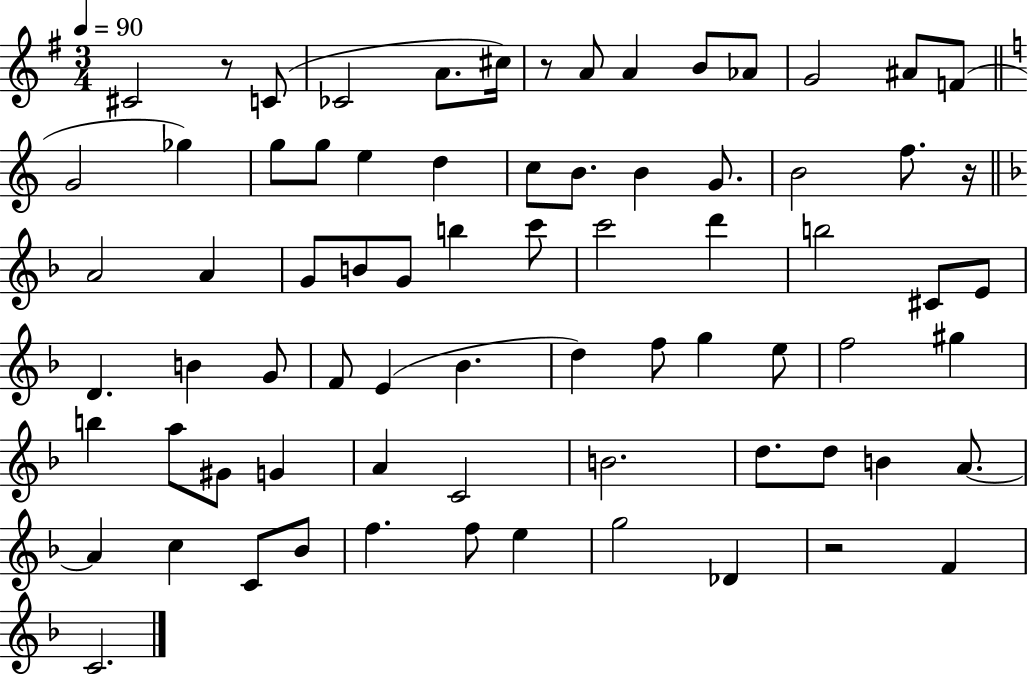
{
  \clef treble
  \numericTimeSignature
  \time 3/4
  \key g \major
  \tempo 4 = 90
  cis'2 r8 c'8( | ces'2 a'8. cis''16) | r8 a'8 a'4 b'8 aes'8 | g'2 ais'8 f'8( | \break \bar "||" \break \key a \minor g'2 ges''4) | g''8 g''8 e''4 d''4 | c''8 b'8. b'4 g'8. | b'2 f''8. r16 | \break \bar "||" \break \key f \major a'2 a'4 | g'8 b'8 g'8 b''4 c'''8 | c'''2 d'''4 | b''2 cis'8 e'8 | \break d'4. b'4 g'8 | f'8 e'4( bes'4. | d''4) f''8 g''4 e''8 | f''2 gis''4 | \break b''4 a''8 gis'8 g'4 | a'4 c'2 | b'2. | d''8. d''8 b'4 a'8.~ | \break a'4 c''4 c'8 bes'8 | f''4. f''8 e''4 | g''2 des'4 | r2 f'4 | \break c'2. | \bar "|."
}